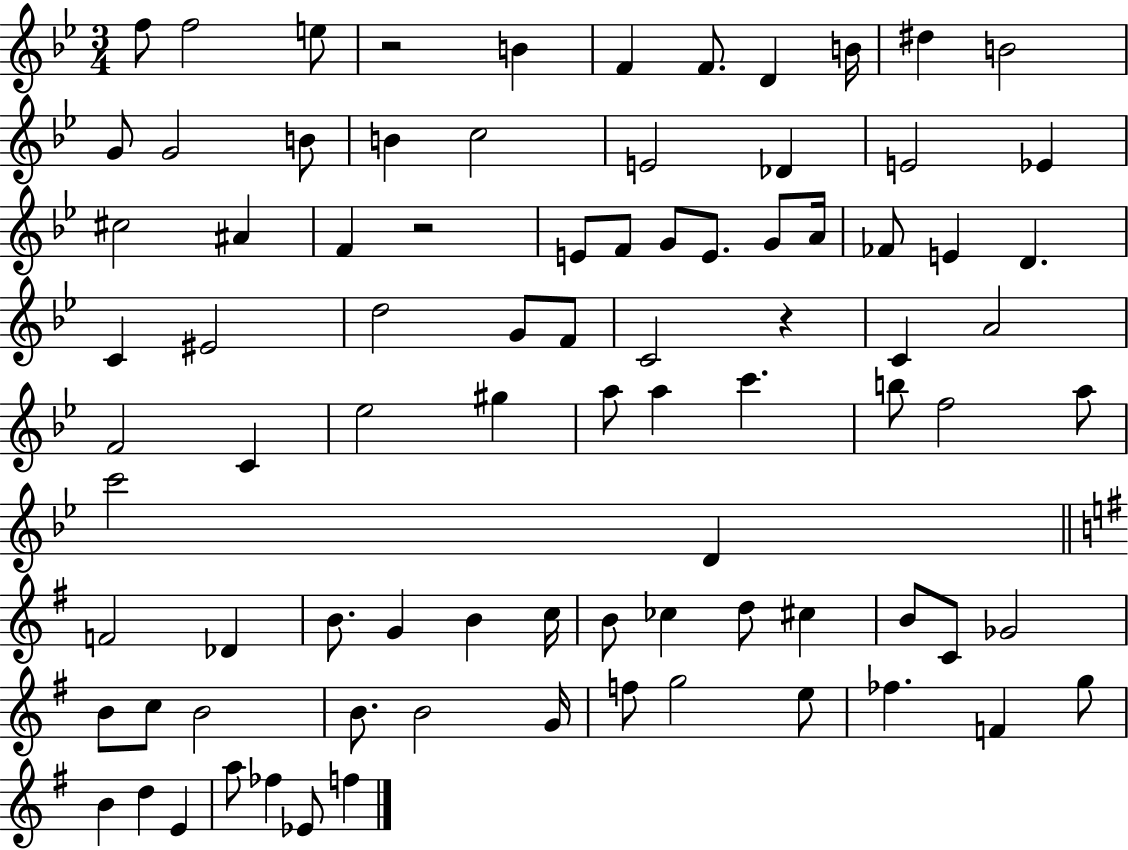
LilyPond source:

{
  \clef treble
  \numericTimeSignature
  \time 3/4
  \key bes \major
  f''8 f''2 e''8 | r2 b'4 | f'4 f'8. d'4 b'16 | dis''4 b'2 | \break g'8 g'2 b'8 | b'4 c''2 | e'2 des'4 | e'2 ees'4 | \break cis''2 ais'4 | f'4 r2 | e'8 f'8 g'8 e'8. g'8 a'16 | fes'8 e'4 d'4. | \break c'4 eis'2 | d''2 g'8 f'8 | c'2 r4 | c'4 a'2 | \break f'2 c'4 | ees''2 gis''4 | a''8 a''4 c'''4. | b''8 f''2 a''8 | \break c'''2 d'4 | \bar "||" \break \key g \major f'2 des'4 | b'8. g'4 b'4 c''16 | b'8 ces''4 d''8 cis''4 | b'8 c'8 ges'2 | \break b'8 c''8 b'2 | b'8. b'2 g'16 | f''8 g''2 e''8 | fes''4. f'4 g''8 | \break b'4 d''4 e'4 | a''8 fes''4 ees'8 f''4 | \bar "|."
}